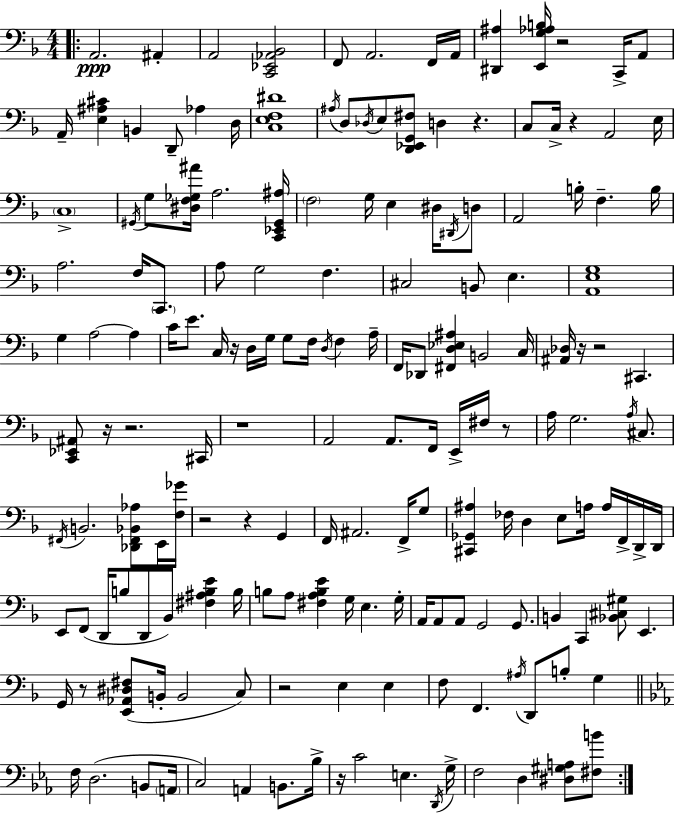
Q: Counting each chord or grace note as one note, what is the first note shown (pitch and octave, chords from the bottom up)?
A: A2